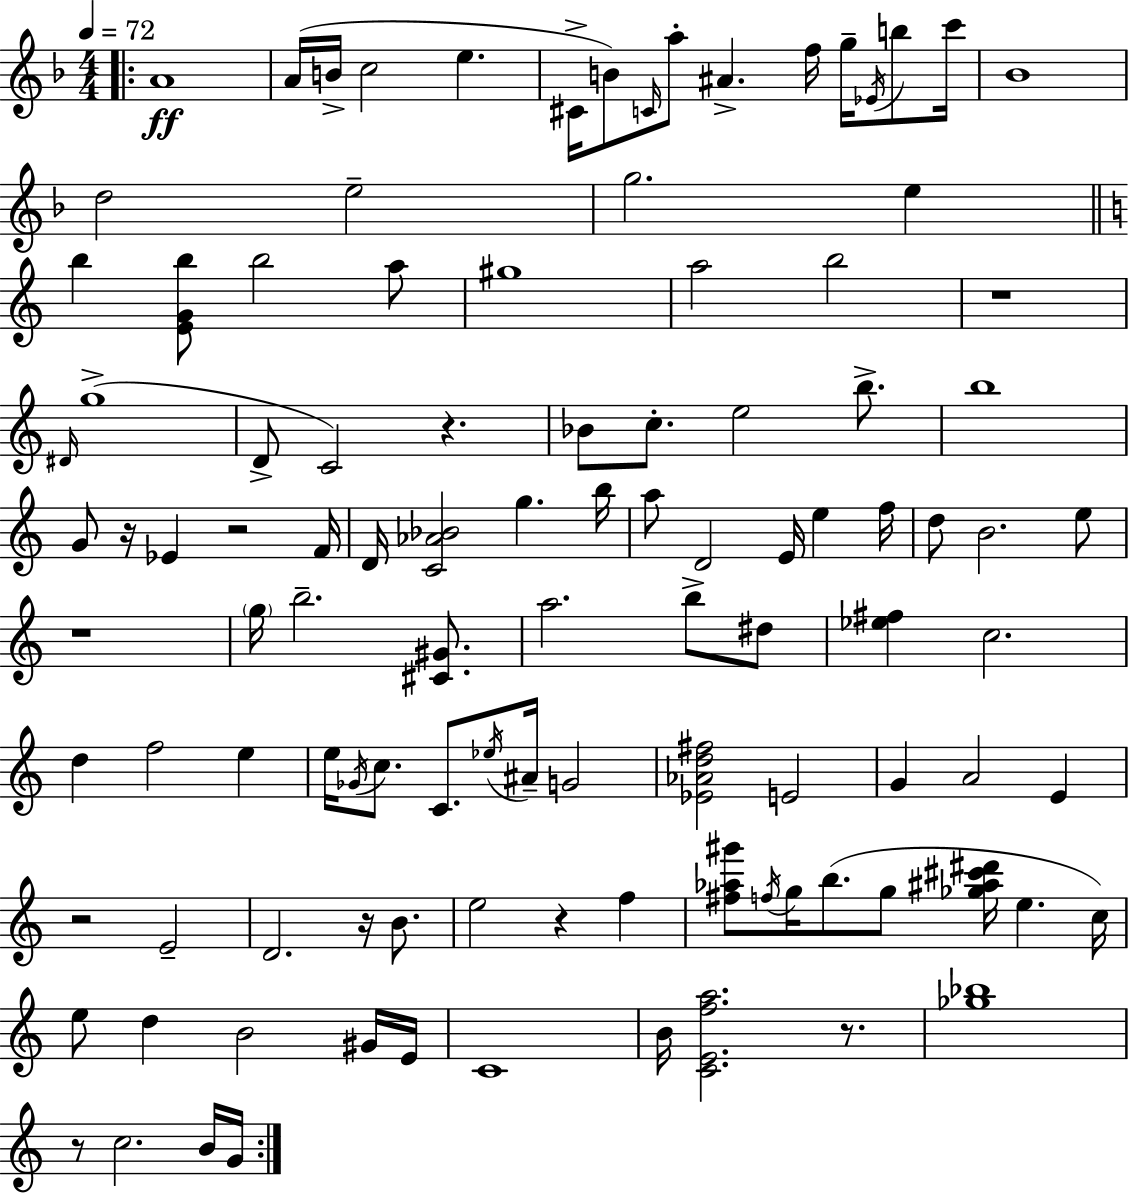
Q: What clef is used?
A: treble